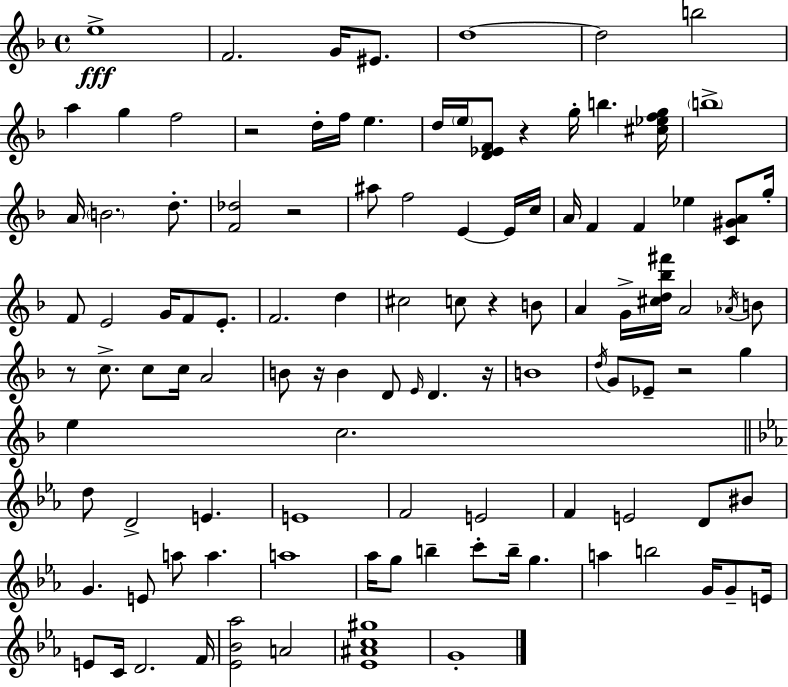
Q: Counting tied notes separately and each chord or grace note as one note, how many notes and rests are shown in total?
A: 109